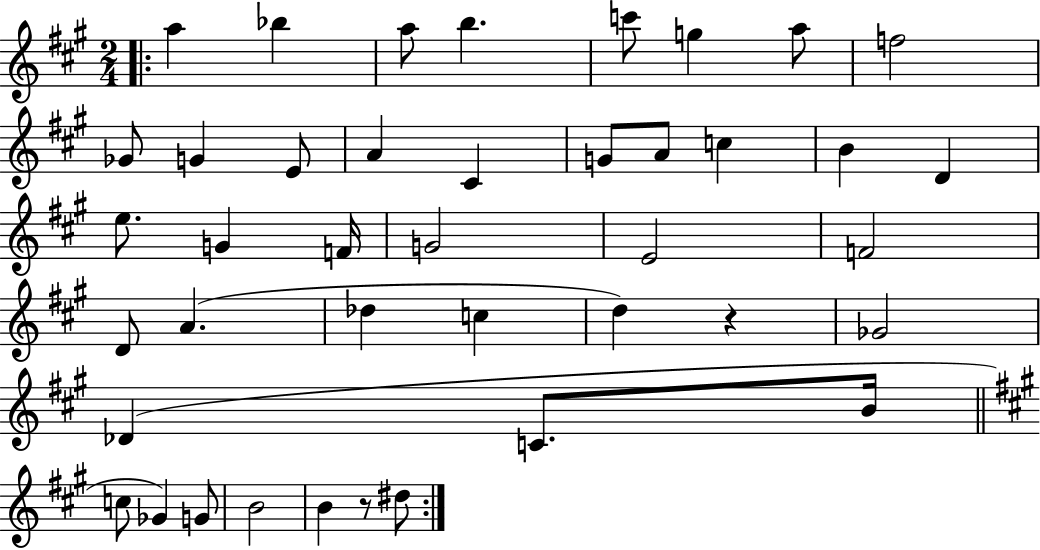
{
  \clef treble
  \numericTimeSignature
  \time 2/4
  \key a \major
  \repeat volta 2 { \bar ".|:" a''4 bes''4 | a''8 b''4. | c'''8 g''4 a''8 | f''2 | \break ges'8 g'4 e'8 | a'4 cis'4 | g'8 a'8 c''4 | b'4 d'4 | \break e''8. g'4 f'16 | g'2 | e'2 | f'2 | \break d'8 a'4.( | des''4 c''4 | d''4) r4 | ges'2 | \break des'4( c'8. b'16 | \bar "||" \break \key a \major c''8 ges'4) g'8 | b'2 | b'4 r8 dis''8 | }
}